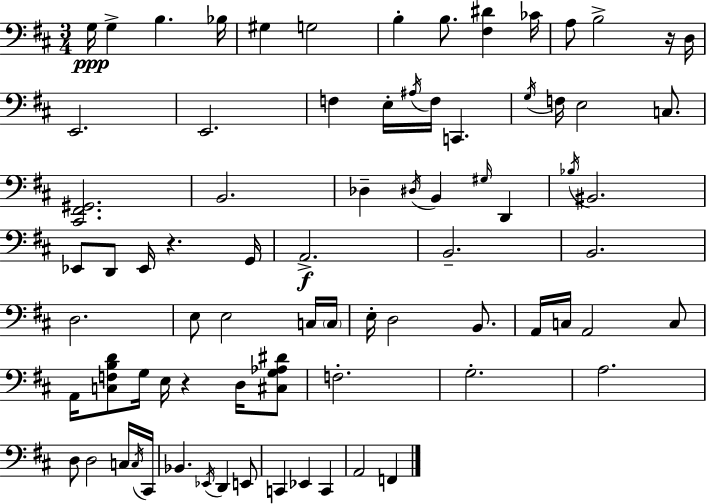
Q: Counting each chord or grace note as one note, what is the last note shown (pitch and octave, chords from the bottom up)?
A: F2